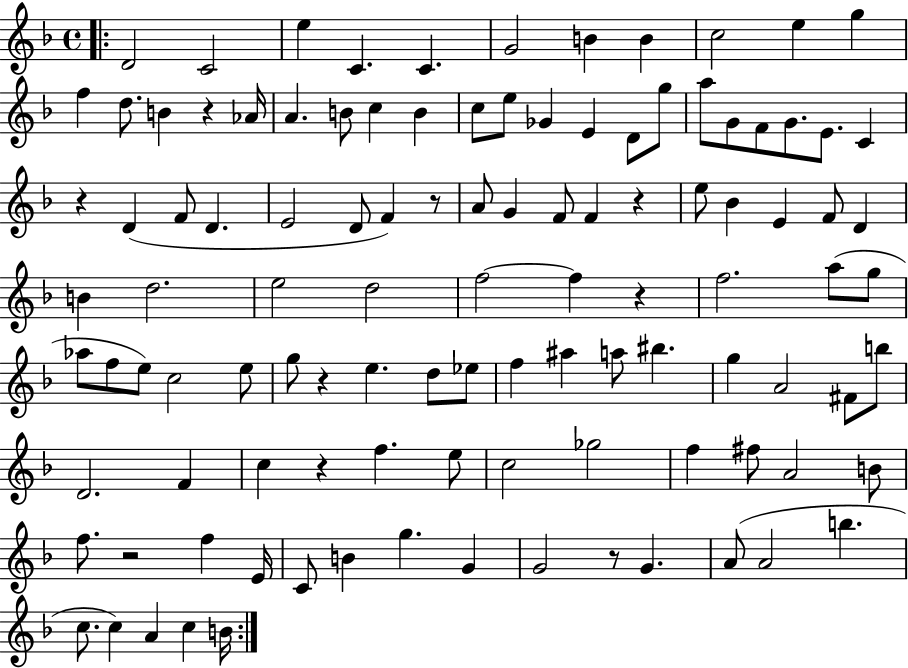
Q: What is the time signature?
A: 4/4